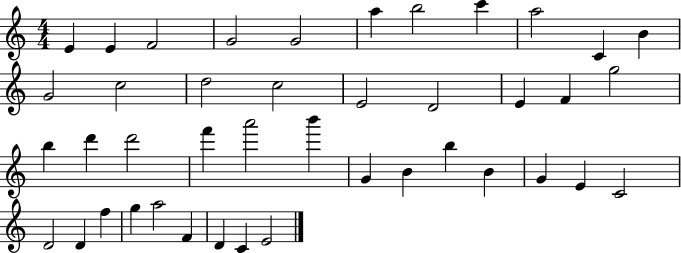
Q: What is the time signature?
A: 4/4